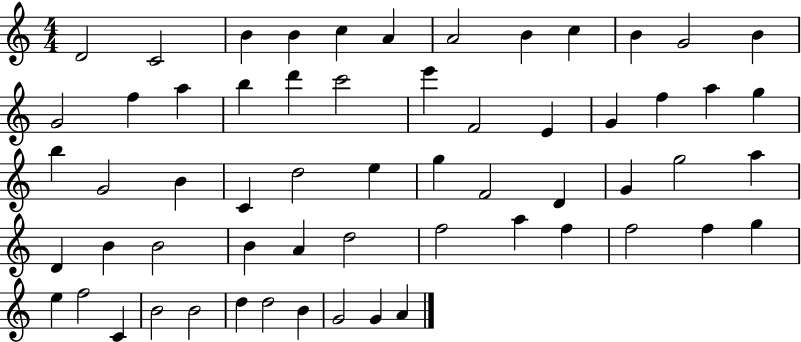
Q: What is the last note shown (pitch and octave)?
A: A4